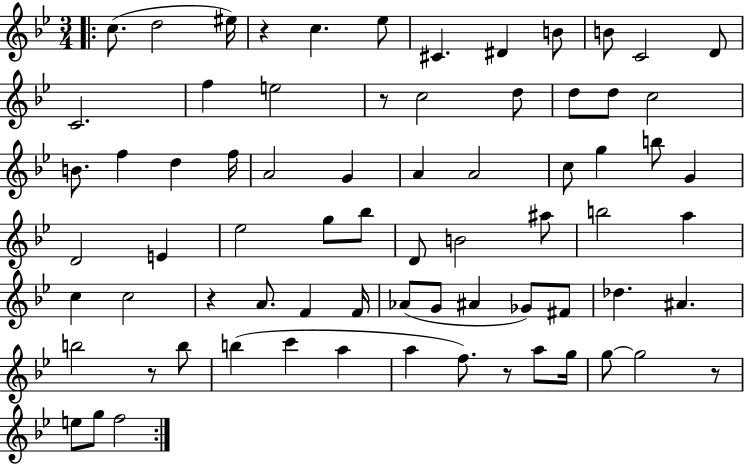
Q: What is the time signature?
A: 3/4